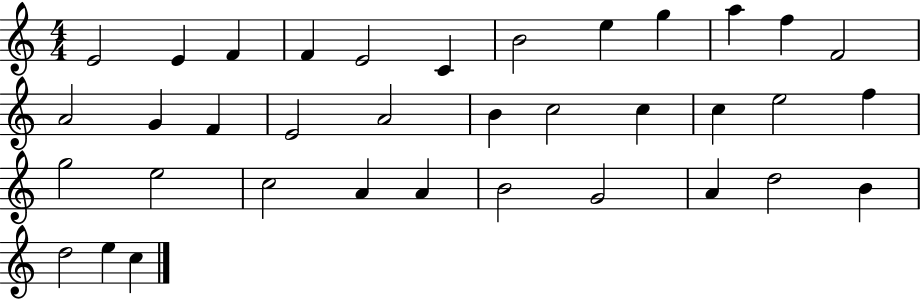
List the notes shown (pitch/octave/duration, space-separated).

E4/h E4/q F4/q F4/q E4/h C4/q B4/h E5/q G5/q A5/q F5/q F4/h A4/h G4/q F4/q E4/h A4/h B4/q C5/h C5/q C5/q E5/h F5/q G5/h E5/h C5/h A4/q A4/q B4/h G4/h A4/q D5/h B4/q D5/h E5/q C5/q